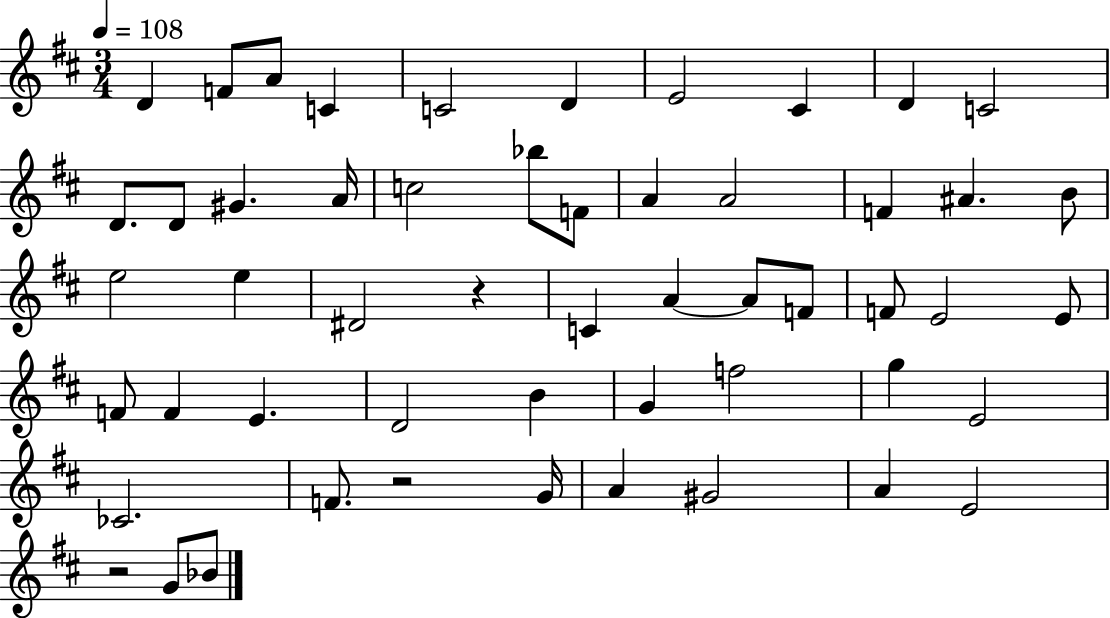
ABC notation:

X:1
T:
M:3/4
L:1/8
Q:1/4=108
K:D
D2 =F A =C2 | =C4 D2 | E4 C2 | D2 =C4 |
D3/2 D ^G3 A/2 | =c4 _b =F | A2 A4 | =F2 ^A3 B |
e4 e2 | ^D4 z2 | =C2 A2- A =F | =F E4 E |
=F =F2 E3 | D4 B2 | G2 =f4 | g2 E4 |
_C6 | =F3/2 z4 G/2 | A2 ^G4 | A2 E4 |
z4 G _B |]